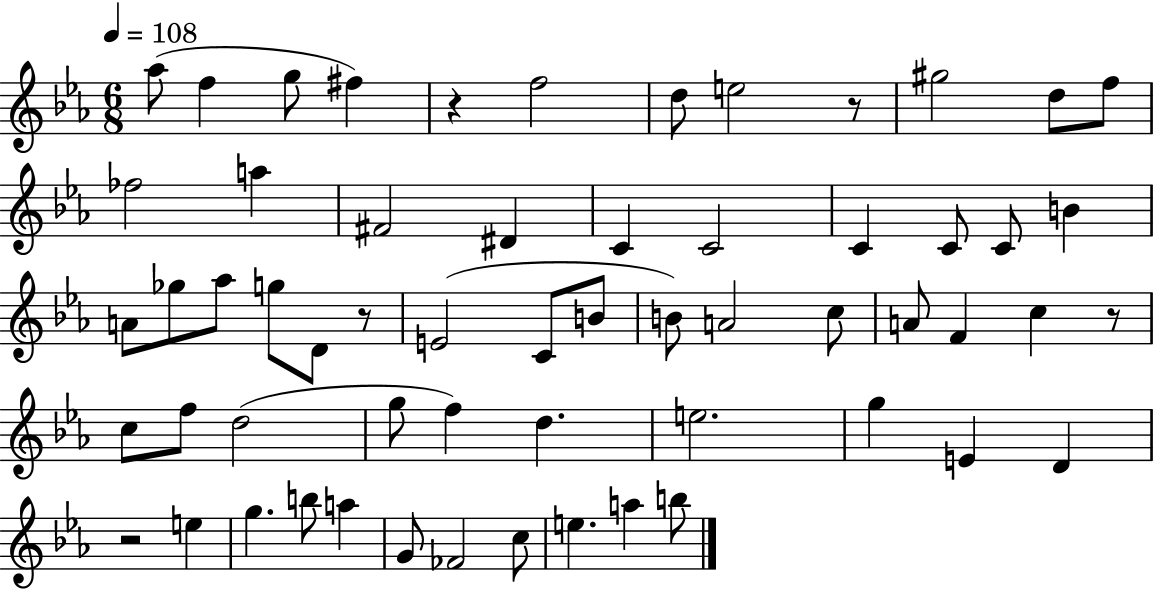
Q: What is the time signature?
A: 6/8